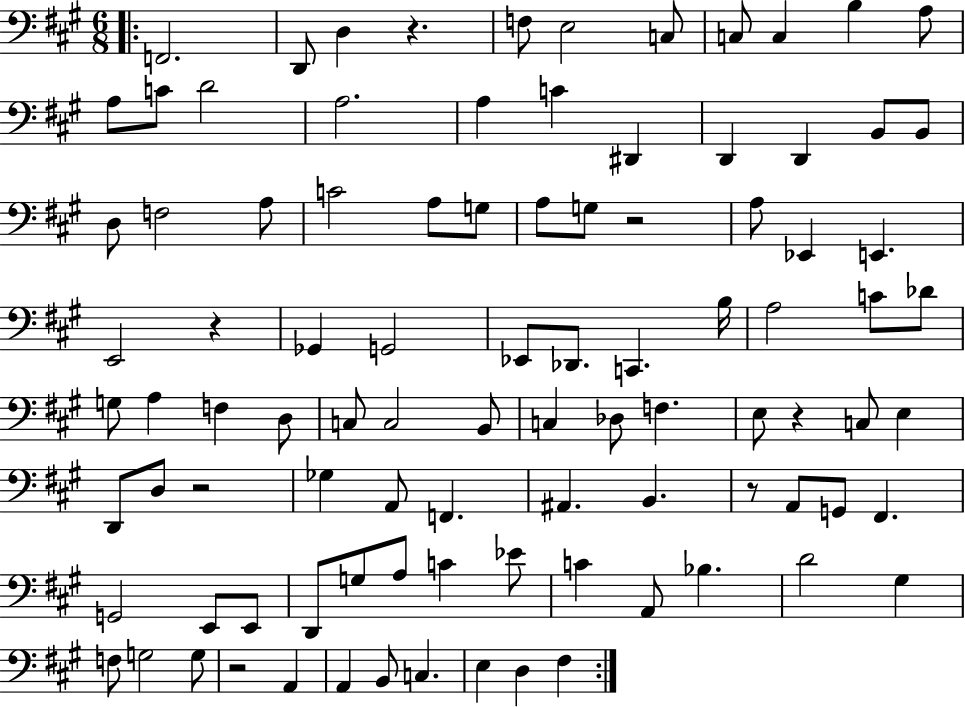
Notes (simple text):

F2/h. D2/e D3/q R/q. F3/e E3/h C3/e C3/e C3/q B3/q A3/e A3/e C4/e D4/h A3/h. A3/q C4/q D#2/q D2/q D2/q B2/e B2/e D3/e F3/h A3/e C4/h A3/e G3/e A3/e G3/e R/h A3/e Eb2/q E2/q. E2/h R/q Gb2/q G2/h Eb2/e Db2/e. C2/q. B3/s A3/h C4/e Db4/e G3/e A3/q F3/q D3/e C3/e C3/h B2/e C3/q Db3/e F3/q. E3/e R/q C3/e E3/q D2/e D3/e R/h Gb3/q A2/e F2/q. A#2/q. B2/q. R/e A2/e G2/e F#2/q. G2/h E2/e E2/e D2/e G3/e A3/e C4/q Eb4/e C4/q A2/e Bb3/q. D4/h G#3/q F3/e G3/h G3/e R/h A2/q A2/q B2/e C3/q. E3/q D3/q F#3/q